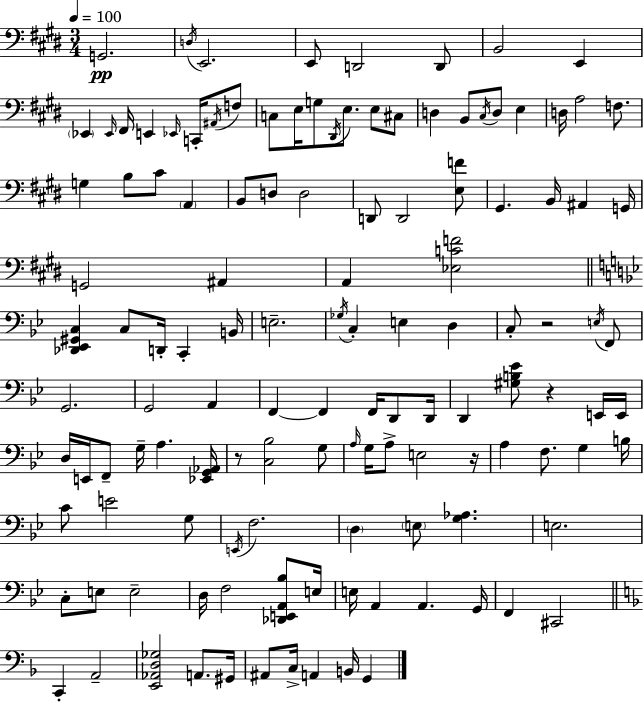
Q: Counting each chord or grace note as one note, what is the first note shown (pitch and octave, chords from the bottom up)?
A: G2